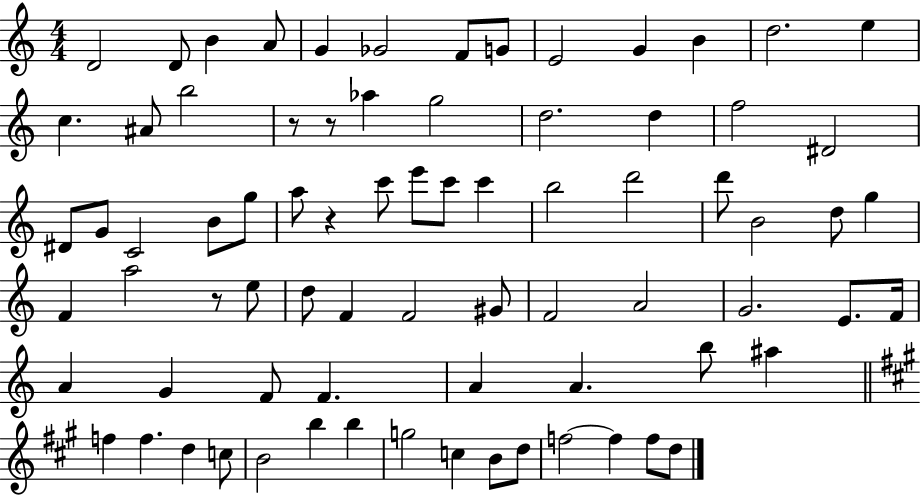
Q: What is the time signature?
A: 4/4